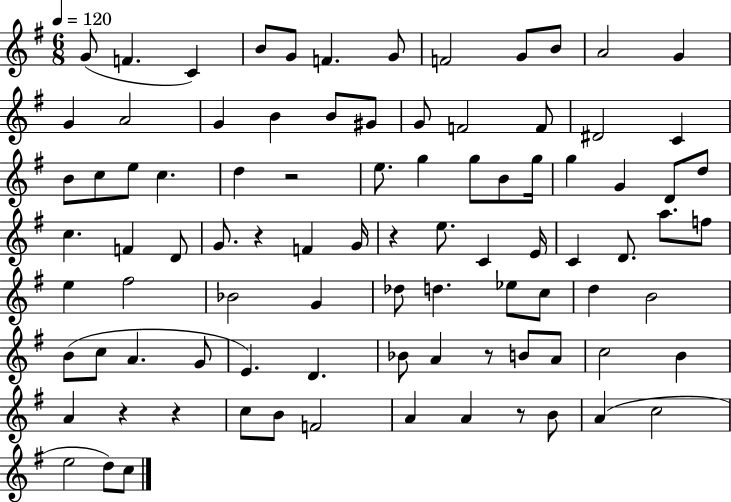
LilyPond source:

{
  \clef treble
  \numericTimeSignature
  \time 6/8
  \key g \major
  \tempo 4 = 120
  g'8( f'4. c'4) | b'8 g'8 f'4. g'8 | f'2 g'8 b'8 | a'2 g'4 | \break g'4 a'2 | g'4 b'4 b'8 gis'8 | g'8 f'2 f'8 | dis'2 c'4 | \break b'8 c''8 e''8 c''4. | d''4 r2 | e''8. g''4 g''8 b'8 g''16 | g''4 g'4 d'8 d''8 | \break c''4. f'4 d'8 | g'8. r4 f'4 g'16 | r4 e''8. c'4 e'16 | c'4 d'8. a''8. f''8 | \break e''4 fis''2 | bes'2 g'4 | des''8 d''4. ees''8 c''8 | d''4 b'2 | \break b'8( c''8 a'4. g'8 | e'4.) d'4. | bes'8 a'4 r8 b'8 a'8 | c''2 b'4 | \break a'4 r4 r4 | c''8 b'8 f'2 | a'4 a'4 r8 b'8 | a'4( c''2 | \break e''2 d''8) c''8 | \bar "|."
}